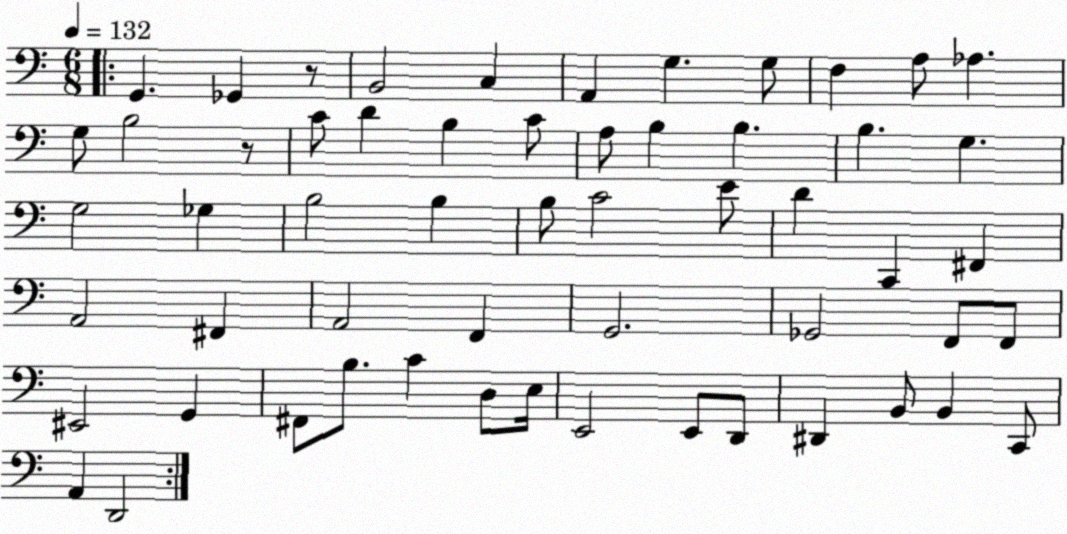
X:1
T:
M:6/8
L:1/8
Q:1/4=132
K:C clef=bass
|: G,,3 _G,,2 z | B,,4 C,2 | A,,2 G,3 G, | F,2 A, _A,3 |
G, B,4 z | C D2 B,2 C | A, B,2 B,3 | B,3 G,3 |
G,4 _G,2 | B,4 B,2 | B, C4 E | D2 C,,2 ^F,,2 |
A,,4 ^F,,2 | A,,4 F,,2 | G,,6 | _G,,4 F,, F,, |
^E,,4 G,,2 | ^F,, B,3/2 C2 D, E,/2 | E,,4 E,, D,, | ^D,,2 B,, B,,2 C,, |
A,,2 D,,4 :|